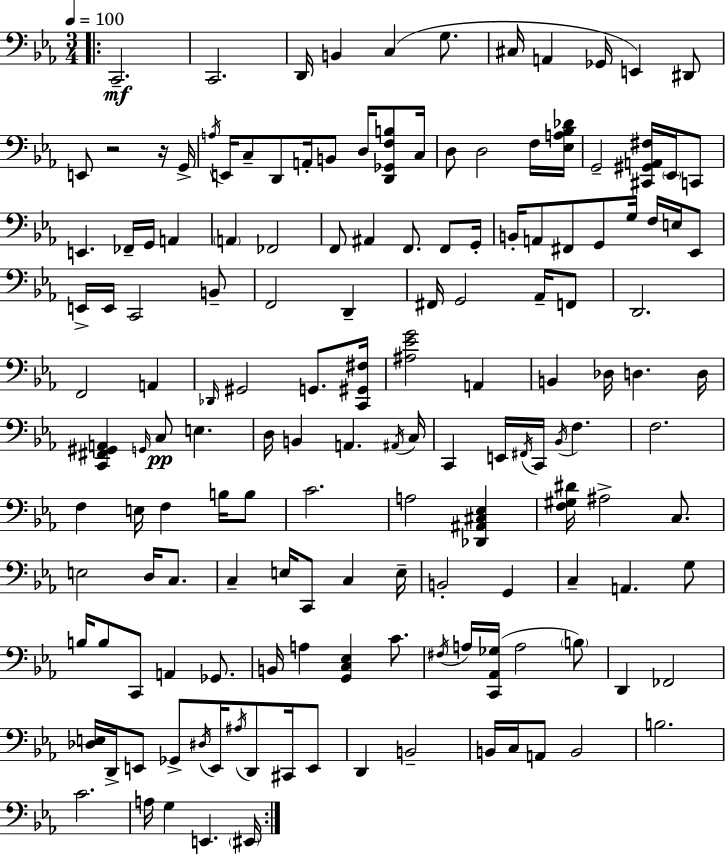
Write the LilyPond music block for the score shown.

{
  \clef bass
  \numericTimeSignature
  \time 3/4
  \key c \minor
  \tempo 4 = 100
  \repeat volta 2 { \bar ".|:" c,2.--\mf | c,2. | d,16 b,4 c4( g8. | cis16 a,4 ges,16 e,4) dis,8 | \break e,8 r2 r16 g,16-> | \acciaccatura { a16 } e,16 c8-- d,8 a,16-. b,8 d16 <d, ges, f b>8 c16 | d8 d2 f16 <ees a bes des'>16 | g,2-- <cis, gis, a, fis>16 \parenthesize ees,16 c,8 | \break e,4. fes,16-- g,16 a,4 | \parenthesize a,4 fes,2 | f,8 ais,4 f,8. f,8 g,16-. | b,16-. a,8 fis,8 g,8 g16 f16 e16 ees,8 | \break e,16-> e,16 c,2 b,8-- | f,2 d,4-- | fis,16 g,2 aes,16-- f,8 | d,2. | \break f,2 a,4 | \grace { des,16 } gis,2 g,8. <c, gis, fis>16 | <ais ees' g'>2 a,4 | b,4 des16 d4. d16 | \break <c, fis, gis, a,>4 \grace { g,16 } c8\pp e4. | d16 b,4 a,4. \acciaccatura { ais,16 } c16 | c,4 e,16 \acciaccatura { fis,16 } c,16 \acciaccatura { bes,16 } f4. | f2. | \break f4 e16 f4 b16 b8 | c'2. | a2 <des, ais, cis ees>4 | <f gis dis'>16 ais2-> c8. | \break e2 d16 c8. | c4-- e16 c,8 c4 e16-- | b,2-. g,4 | c4-- a,4. g8 | \break b16 b8 c,8 a,4 ges,8. | b,16 a4 <g, c ees>4 c'8. | \acciaccatura { fis16 } a16 <c, aes, ges>16( a2 \parenthesize b8) | d,4 fes,2 | \break <des e>16 d,16-> e,8 ges,8-> \acciaccatura { dis16 } e,16 \acciaccatura { ais16 } d,8 cis,16 e,8 | d,4 b,2-- | b,16 c16 a,8 b,2 | b2. | \break c'2. | a16 g4 e,4. \parenthesize eis,16 | }
}